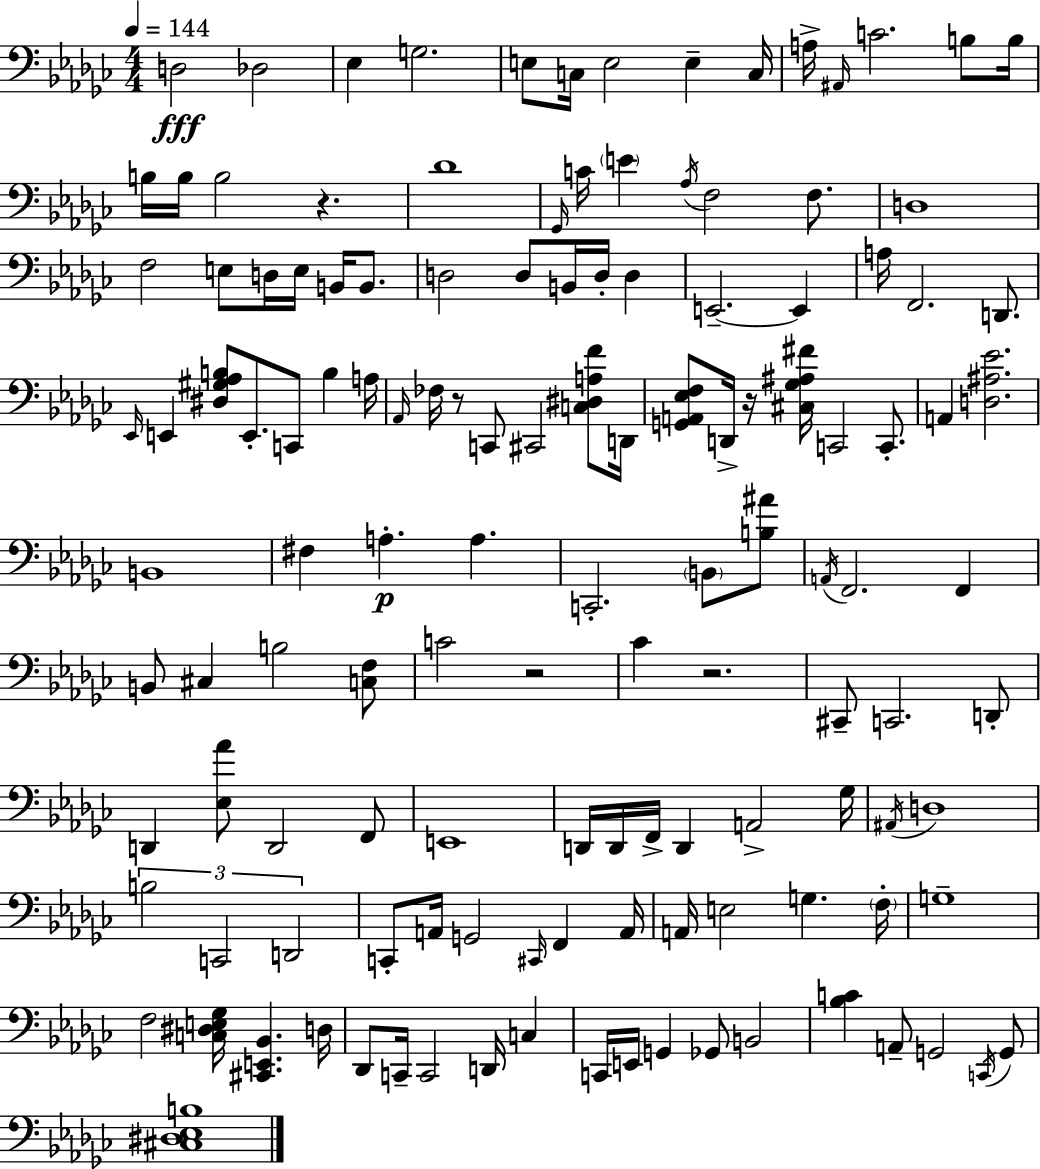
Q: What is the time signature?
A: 4/4